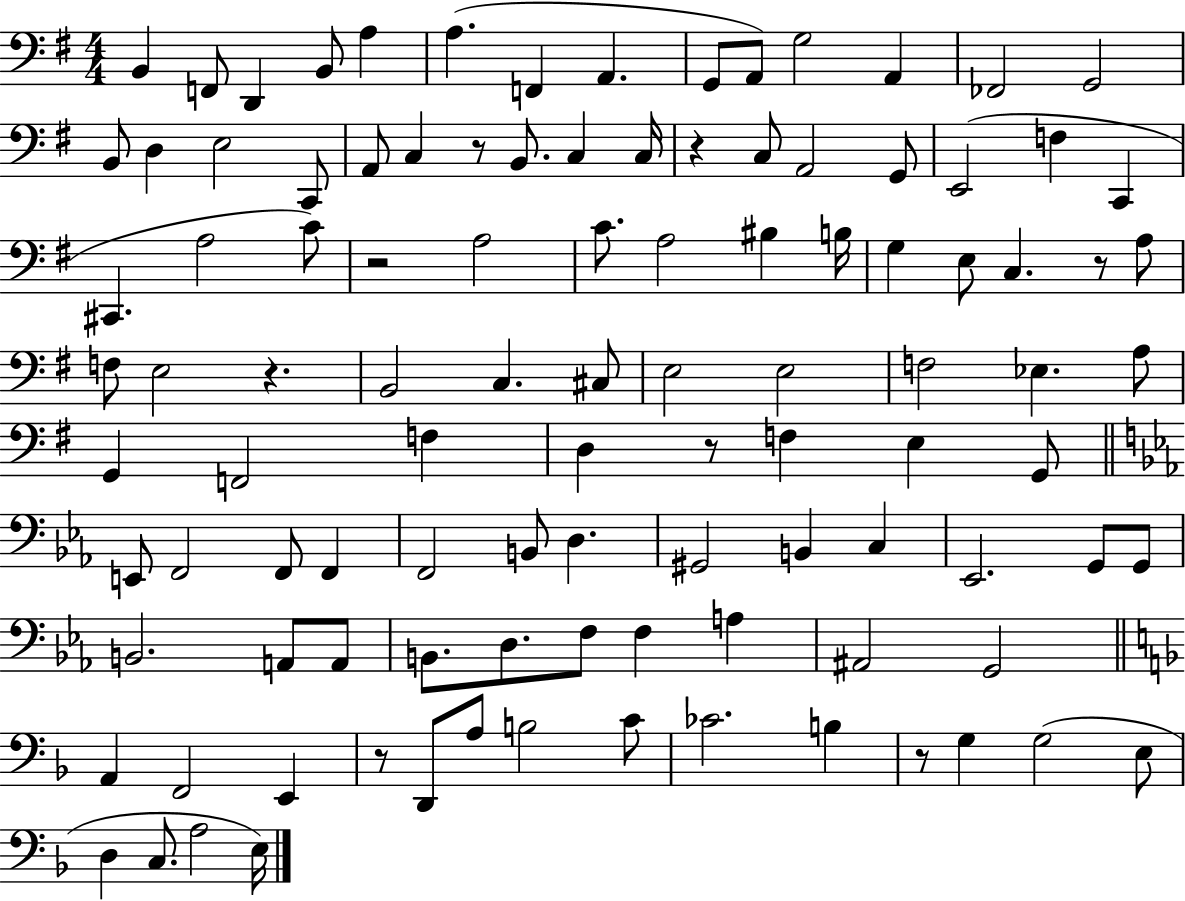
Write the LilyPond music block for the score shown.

{
  \clef bass
  \numericTimeSignature
  \time 4/4
  \key g \major
  b,4 f,8 d,4 b,8 a4 | a4.( f,4 a,4. | g,8 a,8) g2 a,4 | fes,2 g,2 | \break b,8 d4 e2 c,8 | a,8 c4 r8 b,8. c4 c16 | r4 c8 a,2 g,8 | e,2( f4 c,4 | \break cis,4. a2 c'8) | r2 a2 | c'8. a2 bis4 b16 | g4 e8 c4. r8 a8 | \break f8 e2 r4. | b,2 c4. cis8 | e2 e2 | f2 ees4. a8 | \break g,4 f,2 f4 | d4 r8 f4 e4 g,8 | \bar "||" \break \key ees \major e,8 f,2 f,8 f,4 | f,2 b,8 d4. | gis,2 b,4 c4 | ees,2. g,8 g,8 | \break b,2. a,8 a,8 | b,8. d8. f8 f4 a4 | ais,2 g,2 | \bar "||" \break \key f \major a,4 f,2 e,4 | r8 d,8 a8 b2 c'8 | ces'2. b4 | r8 g4 g2( e8 | \break d4 c8. a2 e16) | \bar "|."
}